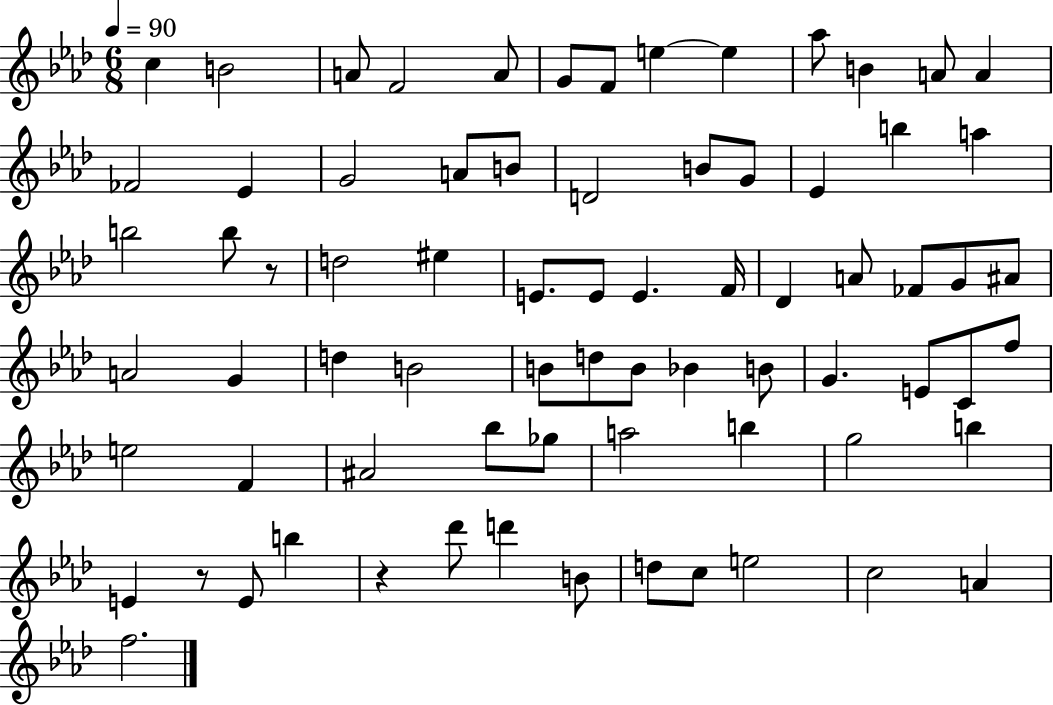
C5/q B4/h A4/e F4/h A4/e G4/e F4/e E5/q E5/q Ab5/e B4/q A4/e A4/q Fb4/h Eb4/q G4/h A4/e B4/e D4/h B4/e G4/e Eb4/q B5/q A5/q B5/h B5/e R/e D5/h E#5/q E4/e. E4/e E4/q. F4/s Db4/q A4/e Fb4/e G4/e A#4/e A4/h G4/q D5/q B4/h B4/e D5/e B4/e Bb4/q B4/e G4/q. E4/e C4/e F5/e E5/h F4/q A#4/h Bb5/e Gb5/e A5/h B5/q G5/h B5/q E4/q R/e E4/e B5/q R/q Db6/e D6/q B4/e D5/e C5/e E5/h C5/h A4/q F5/h.